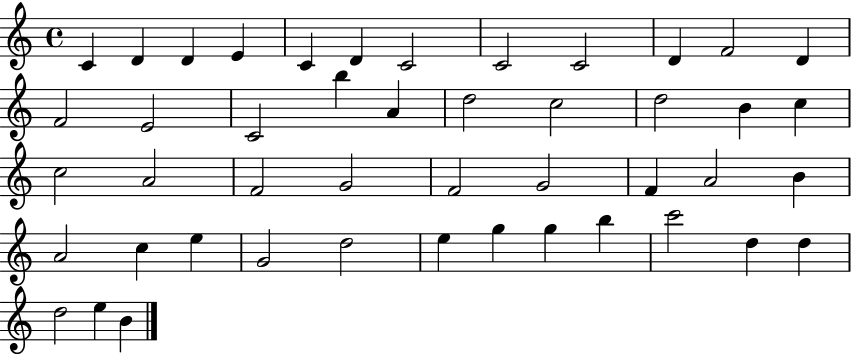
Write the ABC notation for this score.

X:1
T:
M:C
L:1/8
K:C
C2 D2 D2 E2 | C2 D2 C4 | C4 C4 | D2 F4 D2 |
F4 E4 | C4 b2 A2 | d4 c4 | d4 B2 c2 |
c4 A4 | F4 G4 | F4 G4 | F2 A4 B2 |
A4 c2 e2 | G4 d4 | e2 g2 g2 b2 | c'4 d2 d2 |
d4 e2 B2 |]